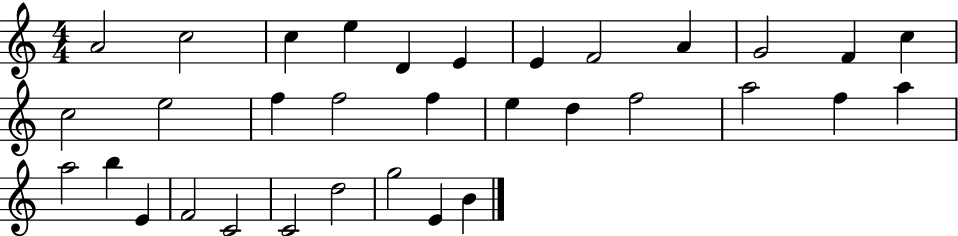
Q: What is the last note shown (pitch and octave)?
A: B4